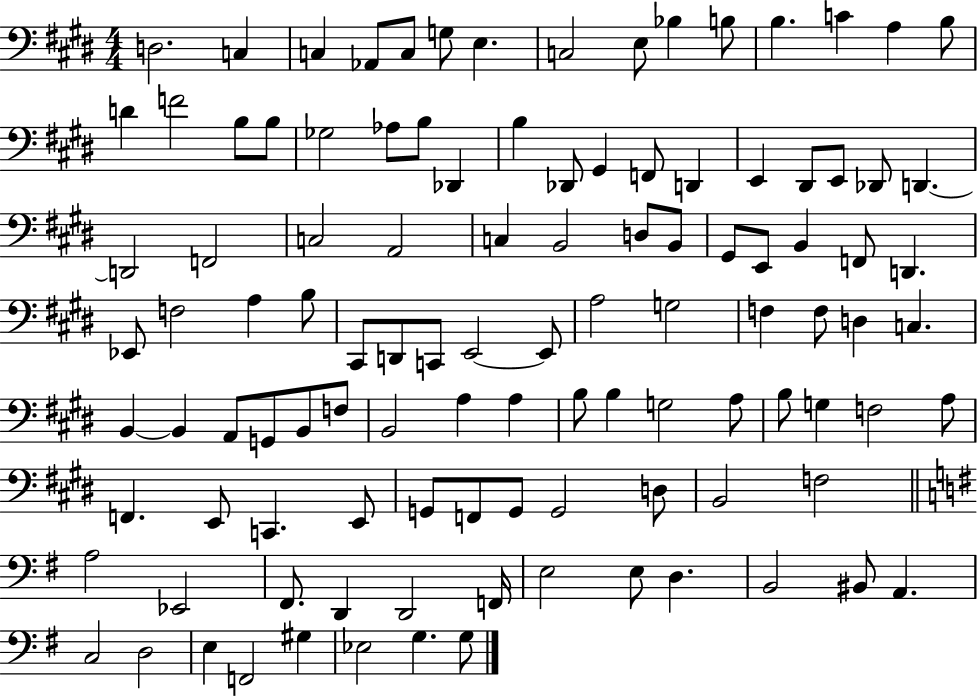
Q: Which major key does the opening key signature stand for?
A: E major